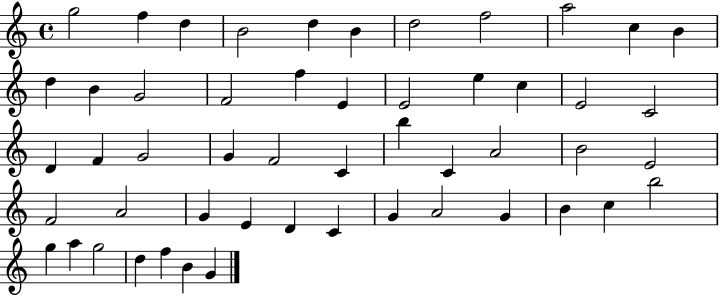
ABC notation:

X:1
T:
M:C
L:1/8
K:C
g4 f2 d2 | B4 d2 B2 | d4 f4 | a4 c2 B2 |
d2 B2 G4 | F4 f2 E2 | E4 e2 c2 | E4 C4 |
D2 F2 G4 | G2 F4 C2 | b2 C2 A4 | B4 E4 |
F4 A4 | G2 E2 D2 C2 | G2 A4 G2 | B2 c2 b4 |
g2 a2 g4 | d2 f2 B2 G2 |]